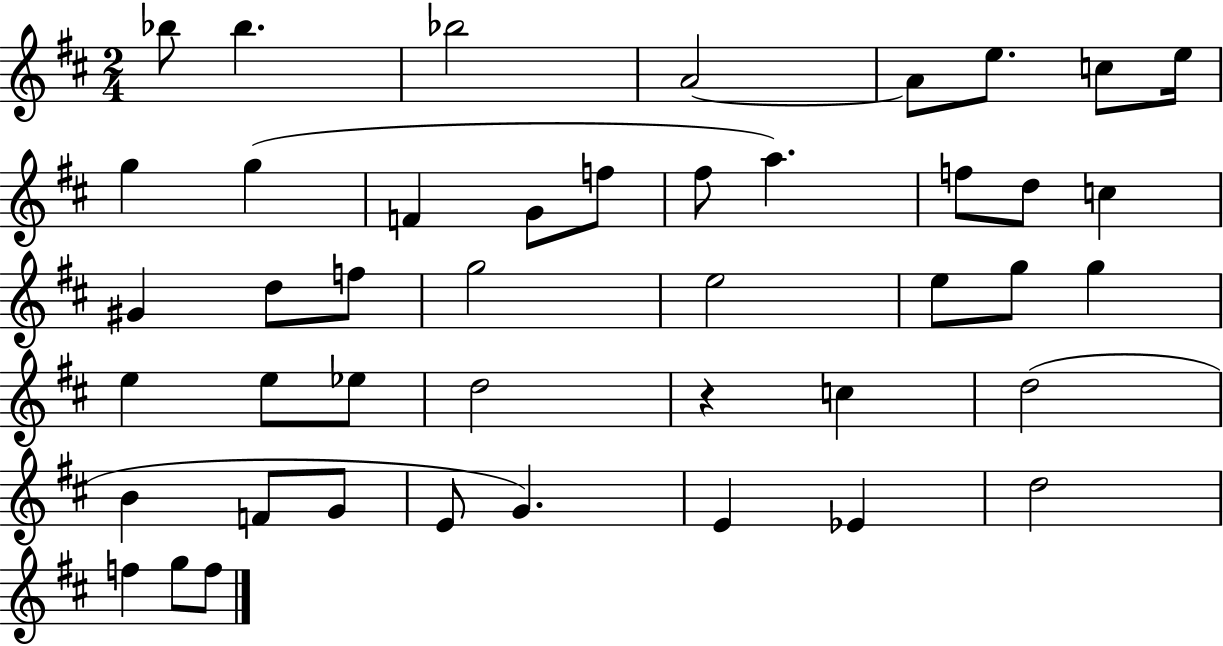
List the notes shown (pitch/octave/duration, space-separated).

Bb5/e Bb5/q. Bb5/h A4/h A4/e E5/e. C5/e E5/s G5/q G5/q F4/q G4/e F5/e F#5/e A5/q. F5/e D5/e C5/q G#4/q D5/e F5/e G5/h E5/h E5/e G5/e G5/q E5/q E5/e Eb5/e D5/h R/q C5/q D5/h B4/q F4/e G4/e E4/e G4/q. E4/q Eb4/q D5/h F5/q G5/e F5/e